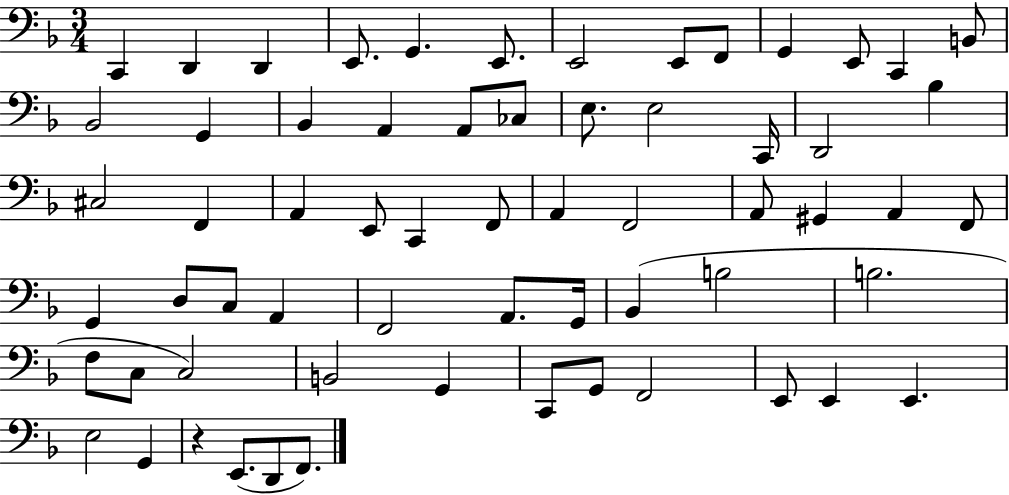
{
  \clef bass
  \numericTimeSignature
  \time 3/4
  \key f \major
  c,4 d,4 d,4 | e,8. g,4. e,8. | e,2 e,8 f,8 | g,4 e,8 c,4 b,8 | \break bes,2 g,4 | bes,4 a,4 a,8 ces8 | e8. e2 c,16 | d,2 bes4 | \break cis2 f,4 | a,4 e,8 c,4 f,8 | a,4 f,2 | a,8 gis,4 a,4 f,8 | \break g,4 d8 c8 a,4 | f,2 a,8. g,16 | bes,4( b2 | b2. | \break f8 c8 c2) | b,2 g,4 | c,8 g,8 f,2 | e,8 e,4 e,4. | \break e2 g,4 | r4 e,8.( d,8 f,8.) | \bar "|."
}